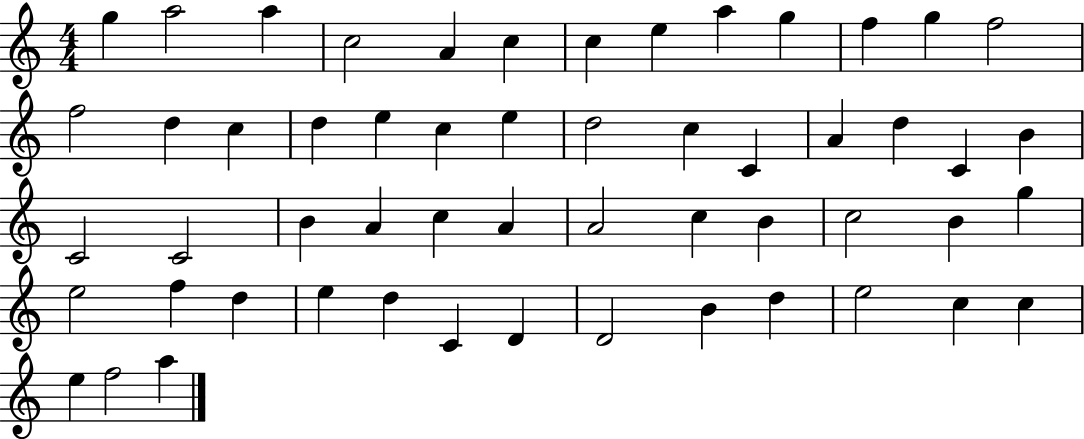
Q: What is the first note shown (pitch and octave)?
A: G5